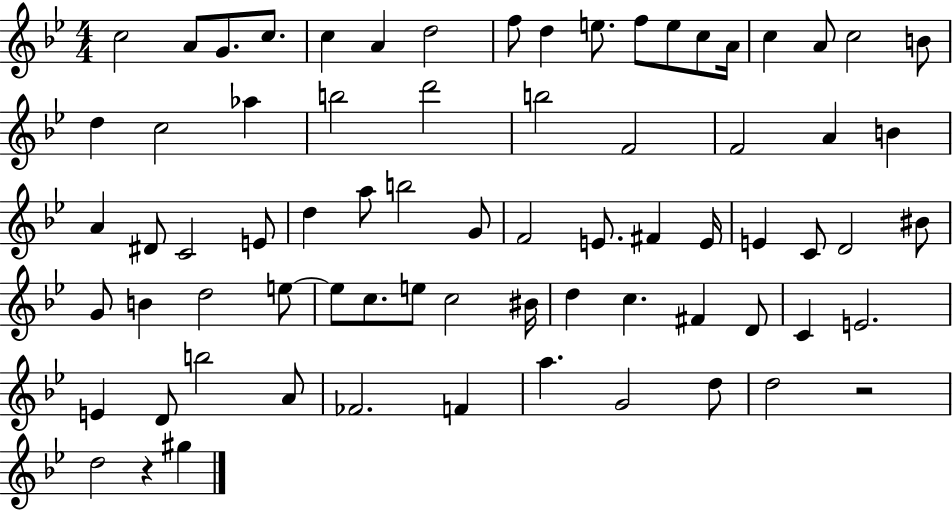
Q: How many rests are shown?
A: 2